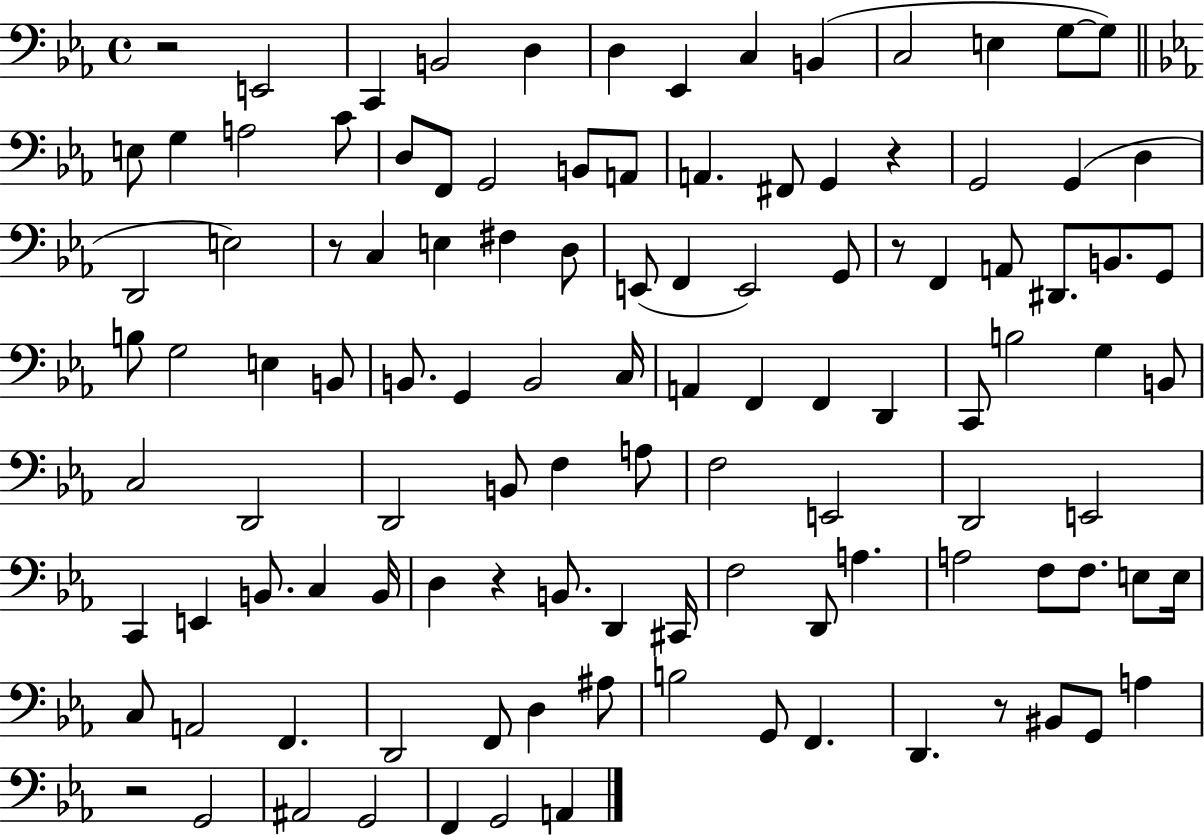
X:1
T:
M:C
L:1/8
K:Eb clef=bass
z4 =E,,4 | C,,2 =B,,4 D,2 | D,2 E,,2 C,2 (=B,,2 | C,4 =E,2 G,- G,) ||
K:Eb clef=bass
=E, G,2 =A,4 C | D, F,, G,,4 =B,, =A,, | =A,,3 ^F,, G,,2 z2 | G,,4 (G,,2 D,2 |
D,,4 =E,4) | z C,2 =E,2 ^F,2 D, | (=E,, F,,2 =E,,4) G,, | z F,,2 =A,, ^D,,3/2 =B,,3/2 G,, |
=B, G,4 =E,2 =B,, | =B,,3/2 G,,2 =B,,4 C,/2 | =A,,2 F,,2 F,,2 D,,2 | C,, =B,4 G,2 =B,, |
C,4 D,,4 | D,,4 =B,, F,2 =A, | F,4 =E,,4 | D,,4 =E,,4 |
C,,2 =E,,2 =B,,3/2 C,2 =B,,/2 | D,2 z2 =B,,3/2 D,,2 ^C,,/2 | F,4 D,, =A,3 | =A,4 F, F,3/2 =E, =E,/2 |
C, =A,,4 F,,3 | D,,4 F,, D,2 ^A, | =B,4 G,, F,,3 | D,,3 z ^B,, G,, =A,2 |
z4 G,,4 | ^A,,4 G,,4 | F,,2 G,,4 =A,,2 |]